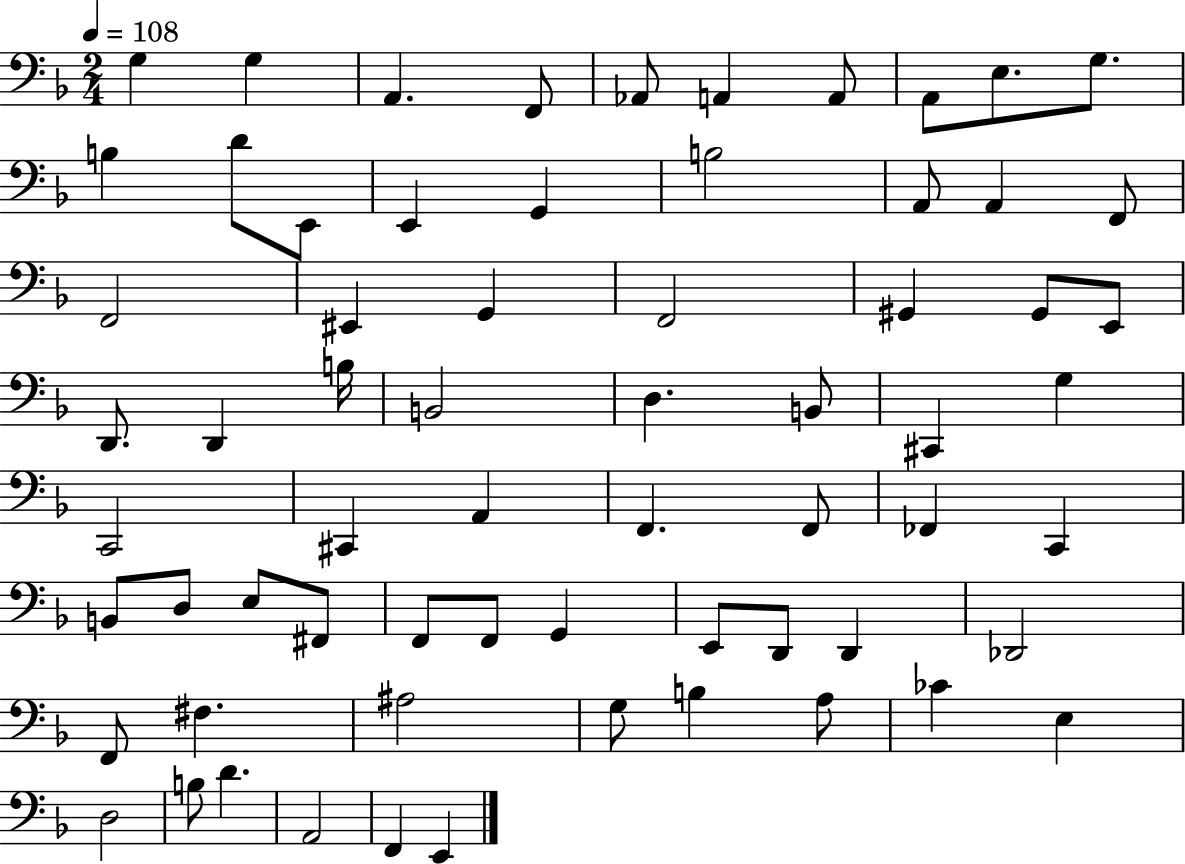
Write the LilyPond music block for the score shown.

{
  \clef bass
  \numericTimeSignature
  \time 2/4
  \key f \major
  \tempo 4 = 108
  g4 g4 | a,4. f,8 | aes,8 a,4 a,8 | a,8 e8. g8. | \break b4 d'8 e,8 | e,4 g,4 | b2 | a,8 a,4 f,8 | \break f,2 | eis,4 g,4 | f,2 | gis,4 gis,8 e,8 | \break d,8. d,4 b16 | b,2 | d4. b,8 | cis,4 g4 | \break c,2 | cis,4 a,4 | f,4. f,8 | fes,4 c,4 | \break b,8 d8 e8 fis,8 | f,8 f,8 g,4 | e,8 d,8 d,4 | des,2 | \break f,8 fis4. | ais2 | g8 b4 a8 | ces'4 e4 | \break d2 | b8 d'4. | a,2 | f,4 e,4 | \break \bar "|."
}